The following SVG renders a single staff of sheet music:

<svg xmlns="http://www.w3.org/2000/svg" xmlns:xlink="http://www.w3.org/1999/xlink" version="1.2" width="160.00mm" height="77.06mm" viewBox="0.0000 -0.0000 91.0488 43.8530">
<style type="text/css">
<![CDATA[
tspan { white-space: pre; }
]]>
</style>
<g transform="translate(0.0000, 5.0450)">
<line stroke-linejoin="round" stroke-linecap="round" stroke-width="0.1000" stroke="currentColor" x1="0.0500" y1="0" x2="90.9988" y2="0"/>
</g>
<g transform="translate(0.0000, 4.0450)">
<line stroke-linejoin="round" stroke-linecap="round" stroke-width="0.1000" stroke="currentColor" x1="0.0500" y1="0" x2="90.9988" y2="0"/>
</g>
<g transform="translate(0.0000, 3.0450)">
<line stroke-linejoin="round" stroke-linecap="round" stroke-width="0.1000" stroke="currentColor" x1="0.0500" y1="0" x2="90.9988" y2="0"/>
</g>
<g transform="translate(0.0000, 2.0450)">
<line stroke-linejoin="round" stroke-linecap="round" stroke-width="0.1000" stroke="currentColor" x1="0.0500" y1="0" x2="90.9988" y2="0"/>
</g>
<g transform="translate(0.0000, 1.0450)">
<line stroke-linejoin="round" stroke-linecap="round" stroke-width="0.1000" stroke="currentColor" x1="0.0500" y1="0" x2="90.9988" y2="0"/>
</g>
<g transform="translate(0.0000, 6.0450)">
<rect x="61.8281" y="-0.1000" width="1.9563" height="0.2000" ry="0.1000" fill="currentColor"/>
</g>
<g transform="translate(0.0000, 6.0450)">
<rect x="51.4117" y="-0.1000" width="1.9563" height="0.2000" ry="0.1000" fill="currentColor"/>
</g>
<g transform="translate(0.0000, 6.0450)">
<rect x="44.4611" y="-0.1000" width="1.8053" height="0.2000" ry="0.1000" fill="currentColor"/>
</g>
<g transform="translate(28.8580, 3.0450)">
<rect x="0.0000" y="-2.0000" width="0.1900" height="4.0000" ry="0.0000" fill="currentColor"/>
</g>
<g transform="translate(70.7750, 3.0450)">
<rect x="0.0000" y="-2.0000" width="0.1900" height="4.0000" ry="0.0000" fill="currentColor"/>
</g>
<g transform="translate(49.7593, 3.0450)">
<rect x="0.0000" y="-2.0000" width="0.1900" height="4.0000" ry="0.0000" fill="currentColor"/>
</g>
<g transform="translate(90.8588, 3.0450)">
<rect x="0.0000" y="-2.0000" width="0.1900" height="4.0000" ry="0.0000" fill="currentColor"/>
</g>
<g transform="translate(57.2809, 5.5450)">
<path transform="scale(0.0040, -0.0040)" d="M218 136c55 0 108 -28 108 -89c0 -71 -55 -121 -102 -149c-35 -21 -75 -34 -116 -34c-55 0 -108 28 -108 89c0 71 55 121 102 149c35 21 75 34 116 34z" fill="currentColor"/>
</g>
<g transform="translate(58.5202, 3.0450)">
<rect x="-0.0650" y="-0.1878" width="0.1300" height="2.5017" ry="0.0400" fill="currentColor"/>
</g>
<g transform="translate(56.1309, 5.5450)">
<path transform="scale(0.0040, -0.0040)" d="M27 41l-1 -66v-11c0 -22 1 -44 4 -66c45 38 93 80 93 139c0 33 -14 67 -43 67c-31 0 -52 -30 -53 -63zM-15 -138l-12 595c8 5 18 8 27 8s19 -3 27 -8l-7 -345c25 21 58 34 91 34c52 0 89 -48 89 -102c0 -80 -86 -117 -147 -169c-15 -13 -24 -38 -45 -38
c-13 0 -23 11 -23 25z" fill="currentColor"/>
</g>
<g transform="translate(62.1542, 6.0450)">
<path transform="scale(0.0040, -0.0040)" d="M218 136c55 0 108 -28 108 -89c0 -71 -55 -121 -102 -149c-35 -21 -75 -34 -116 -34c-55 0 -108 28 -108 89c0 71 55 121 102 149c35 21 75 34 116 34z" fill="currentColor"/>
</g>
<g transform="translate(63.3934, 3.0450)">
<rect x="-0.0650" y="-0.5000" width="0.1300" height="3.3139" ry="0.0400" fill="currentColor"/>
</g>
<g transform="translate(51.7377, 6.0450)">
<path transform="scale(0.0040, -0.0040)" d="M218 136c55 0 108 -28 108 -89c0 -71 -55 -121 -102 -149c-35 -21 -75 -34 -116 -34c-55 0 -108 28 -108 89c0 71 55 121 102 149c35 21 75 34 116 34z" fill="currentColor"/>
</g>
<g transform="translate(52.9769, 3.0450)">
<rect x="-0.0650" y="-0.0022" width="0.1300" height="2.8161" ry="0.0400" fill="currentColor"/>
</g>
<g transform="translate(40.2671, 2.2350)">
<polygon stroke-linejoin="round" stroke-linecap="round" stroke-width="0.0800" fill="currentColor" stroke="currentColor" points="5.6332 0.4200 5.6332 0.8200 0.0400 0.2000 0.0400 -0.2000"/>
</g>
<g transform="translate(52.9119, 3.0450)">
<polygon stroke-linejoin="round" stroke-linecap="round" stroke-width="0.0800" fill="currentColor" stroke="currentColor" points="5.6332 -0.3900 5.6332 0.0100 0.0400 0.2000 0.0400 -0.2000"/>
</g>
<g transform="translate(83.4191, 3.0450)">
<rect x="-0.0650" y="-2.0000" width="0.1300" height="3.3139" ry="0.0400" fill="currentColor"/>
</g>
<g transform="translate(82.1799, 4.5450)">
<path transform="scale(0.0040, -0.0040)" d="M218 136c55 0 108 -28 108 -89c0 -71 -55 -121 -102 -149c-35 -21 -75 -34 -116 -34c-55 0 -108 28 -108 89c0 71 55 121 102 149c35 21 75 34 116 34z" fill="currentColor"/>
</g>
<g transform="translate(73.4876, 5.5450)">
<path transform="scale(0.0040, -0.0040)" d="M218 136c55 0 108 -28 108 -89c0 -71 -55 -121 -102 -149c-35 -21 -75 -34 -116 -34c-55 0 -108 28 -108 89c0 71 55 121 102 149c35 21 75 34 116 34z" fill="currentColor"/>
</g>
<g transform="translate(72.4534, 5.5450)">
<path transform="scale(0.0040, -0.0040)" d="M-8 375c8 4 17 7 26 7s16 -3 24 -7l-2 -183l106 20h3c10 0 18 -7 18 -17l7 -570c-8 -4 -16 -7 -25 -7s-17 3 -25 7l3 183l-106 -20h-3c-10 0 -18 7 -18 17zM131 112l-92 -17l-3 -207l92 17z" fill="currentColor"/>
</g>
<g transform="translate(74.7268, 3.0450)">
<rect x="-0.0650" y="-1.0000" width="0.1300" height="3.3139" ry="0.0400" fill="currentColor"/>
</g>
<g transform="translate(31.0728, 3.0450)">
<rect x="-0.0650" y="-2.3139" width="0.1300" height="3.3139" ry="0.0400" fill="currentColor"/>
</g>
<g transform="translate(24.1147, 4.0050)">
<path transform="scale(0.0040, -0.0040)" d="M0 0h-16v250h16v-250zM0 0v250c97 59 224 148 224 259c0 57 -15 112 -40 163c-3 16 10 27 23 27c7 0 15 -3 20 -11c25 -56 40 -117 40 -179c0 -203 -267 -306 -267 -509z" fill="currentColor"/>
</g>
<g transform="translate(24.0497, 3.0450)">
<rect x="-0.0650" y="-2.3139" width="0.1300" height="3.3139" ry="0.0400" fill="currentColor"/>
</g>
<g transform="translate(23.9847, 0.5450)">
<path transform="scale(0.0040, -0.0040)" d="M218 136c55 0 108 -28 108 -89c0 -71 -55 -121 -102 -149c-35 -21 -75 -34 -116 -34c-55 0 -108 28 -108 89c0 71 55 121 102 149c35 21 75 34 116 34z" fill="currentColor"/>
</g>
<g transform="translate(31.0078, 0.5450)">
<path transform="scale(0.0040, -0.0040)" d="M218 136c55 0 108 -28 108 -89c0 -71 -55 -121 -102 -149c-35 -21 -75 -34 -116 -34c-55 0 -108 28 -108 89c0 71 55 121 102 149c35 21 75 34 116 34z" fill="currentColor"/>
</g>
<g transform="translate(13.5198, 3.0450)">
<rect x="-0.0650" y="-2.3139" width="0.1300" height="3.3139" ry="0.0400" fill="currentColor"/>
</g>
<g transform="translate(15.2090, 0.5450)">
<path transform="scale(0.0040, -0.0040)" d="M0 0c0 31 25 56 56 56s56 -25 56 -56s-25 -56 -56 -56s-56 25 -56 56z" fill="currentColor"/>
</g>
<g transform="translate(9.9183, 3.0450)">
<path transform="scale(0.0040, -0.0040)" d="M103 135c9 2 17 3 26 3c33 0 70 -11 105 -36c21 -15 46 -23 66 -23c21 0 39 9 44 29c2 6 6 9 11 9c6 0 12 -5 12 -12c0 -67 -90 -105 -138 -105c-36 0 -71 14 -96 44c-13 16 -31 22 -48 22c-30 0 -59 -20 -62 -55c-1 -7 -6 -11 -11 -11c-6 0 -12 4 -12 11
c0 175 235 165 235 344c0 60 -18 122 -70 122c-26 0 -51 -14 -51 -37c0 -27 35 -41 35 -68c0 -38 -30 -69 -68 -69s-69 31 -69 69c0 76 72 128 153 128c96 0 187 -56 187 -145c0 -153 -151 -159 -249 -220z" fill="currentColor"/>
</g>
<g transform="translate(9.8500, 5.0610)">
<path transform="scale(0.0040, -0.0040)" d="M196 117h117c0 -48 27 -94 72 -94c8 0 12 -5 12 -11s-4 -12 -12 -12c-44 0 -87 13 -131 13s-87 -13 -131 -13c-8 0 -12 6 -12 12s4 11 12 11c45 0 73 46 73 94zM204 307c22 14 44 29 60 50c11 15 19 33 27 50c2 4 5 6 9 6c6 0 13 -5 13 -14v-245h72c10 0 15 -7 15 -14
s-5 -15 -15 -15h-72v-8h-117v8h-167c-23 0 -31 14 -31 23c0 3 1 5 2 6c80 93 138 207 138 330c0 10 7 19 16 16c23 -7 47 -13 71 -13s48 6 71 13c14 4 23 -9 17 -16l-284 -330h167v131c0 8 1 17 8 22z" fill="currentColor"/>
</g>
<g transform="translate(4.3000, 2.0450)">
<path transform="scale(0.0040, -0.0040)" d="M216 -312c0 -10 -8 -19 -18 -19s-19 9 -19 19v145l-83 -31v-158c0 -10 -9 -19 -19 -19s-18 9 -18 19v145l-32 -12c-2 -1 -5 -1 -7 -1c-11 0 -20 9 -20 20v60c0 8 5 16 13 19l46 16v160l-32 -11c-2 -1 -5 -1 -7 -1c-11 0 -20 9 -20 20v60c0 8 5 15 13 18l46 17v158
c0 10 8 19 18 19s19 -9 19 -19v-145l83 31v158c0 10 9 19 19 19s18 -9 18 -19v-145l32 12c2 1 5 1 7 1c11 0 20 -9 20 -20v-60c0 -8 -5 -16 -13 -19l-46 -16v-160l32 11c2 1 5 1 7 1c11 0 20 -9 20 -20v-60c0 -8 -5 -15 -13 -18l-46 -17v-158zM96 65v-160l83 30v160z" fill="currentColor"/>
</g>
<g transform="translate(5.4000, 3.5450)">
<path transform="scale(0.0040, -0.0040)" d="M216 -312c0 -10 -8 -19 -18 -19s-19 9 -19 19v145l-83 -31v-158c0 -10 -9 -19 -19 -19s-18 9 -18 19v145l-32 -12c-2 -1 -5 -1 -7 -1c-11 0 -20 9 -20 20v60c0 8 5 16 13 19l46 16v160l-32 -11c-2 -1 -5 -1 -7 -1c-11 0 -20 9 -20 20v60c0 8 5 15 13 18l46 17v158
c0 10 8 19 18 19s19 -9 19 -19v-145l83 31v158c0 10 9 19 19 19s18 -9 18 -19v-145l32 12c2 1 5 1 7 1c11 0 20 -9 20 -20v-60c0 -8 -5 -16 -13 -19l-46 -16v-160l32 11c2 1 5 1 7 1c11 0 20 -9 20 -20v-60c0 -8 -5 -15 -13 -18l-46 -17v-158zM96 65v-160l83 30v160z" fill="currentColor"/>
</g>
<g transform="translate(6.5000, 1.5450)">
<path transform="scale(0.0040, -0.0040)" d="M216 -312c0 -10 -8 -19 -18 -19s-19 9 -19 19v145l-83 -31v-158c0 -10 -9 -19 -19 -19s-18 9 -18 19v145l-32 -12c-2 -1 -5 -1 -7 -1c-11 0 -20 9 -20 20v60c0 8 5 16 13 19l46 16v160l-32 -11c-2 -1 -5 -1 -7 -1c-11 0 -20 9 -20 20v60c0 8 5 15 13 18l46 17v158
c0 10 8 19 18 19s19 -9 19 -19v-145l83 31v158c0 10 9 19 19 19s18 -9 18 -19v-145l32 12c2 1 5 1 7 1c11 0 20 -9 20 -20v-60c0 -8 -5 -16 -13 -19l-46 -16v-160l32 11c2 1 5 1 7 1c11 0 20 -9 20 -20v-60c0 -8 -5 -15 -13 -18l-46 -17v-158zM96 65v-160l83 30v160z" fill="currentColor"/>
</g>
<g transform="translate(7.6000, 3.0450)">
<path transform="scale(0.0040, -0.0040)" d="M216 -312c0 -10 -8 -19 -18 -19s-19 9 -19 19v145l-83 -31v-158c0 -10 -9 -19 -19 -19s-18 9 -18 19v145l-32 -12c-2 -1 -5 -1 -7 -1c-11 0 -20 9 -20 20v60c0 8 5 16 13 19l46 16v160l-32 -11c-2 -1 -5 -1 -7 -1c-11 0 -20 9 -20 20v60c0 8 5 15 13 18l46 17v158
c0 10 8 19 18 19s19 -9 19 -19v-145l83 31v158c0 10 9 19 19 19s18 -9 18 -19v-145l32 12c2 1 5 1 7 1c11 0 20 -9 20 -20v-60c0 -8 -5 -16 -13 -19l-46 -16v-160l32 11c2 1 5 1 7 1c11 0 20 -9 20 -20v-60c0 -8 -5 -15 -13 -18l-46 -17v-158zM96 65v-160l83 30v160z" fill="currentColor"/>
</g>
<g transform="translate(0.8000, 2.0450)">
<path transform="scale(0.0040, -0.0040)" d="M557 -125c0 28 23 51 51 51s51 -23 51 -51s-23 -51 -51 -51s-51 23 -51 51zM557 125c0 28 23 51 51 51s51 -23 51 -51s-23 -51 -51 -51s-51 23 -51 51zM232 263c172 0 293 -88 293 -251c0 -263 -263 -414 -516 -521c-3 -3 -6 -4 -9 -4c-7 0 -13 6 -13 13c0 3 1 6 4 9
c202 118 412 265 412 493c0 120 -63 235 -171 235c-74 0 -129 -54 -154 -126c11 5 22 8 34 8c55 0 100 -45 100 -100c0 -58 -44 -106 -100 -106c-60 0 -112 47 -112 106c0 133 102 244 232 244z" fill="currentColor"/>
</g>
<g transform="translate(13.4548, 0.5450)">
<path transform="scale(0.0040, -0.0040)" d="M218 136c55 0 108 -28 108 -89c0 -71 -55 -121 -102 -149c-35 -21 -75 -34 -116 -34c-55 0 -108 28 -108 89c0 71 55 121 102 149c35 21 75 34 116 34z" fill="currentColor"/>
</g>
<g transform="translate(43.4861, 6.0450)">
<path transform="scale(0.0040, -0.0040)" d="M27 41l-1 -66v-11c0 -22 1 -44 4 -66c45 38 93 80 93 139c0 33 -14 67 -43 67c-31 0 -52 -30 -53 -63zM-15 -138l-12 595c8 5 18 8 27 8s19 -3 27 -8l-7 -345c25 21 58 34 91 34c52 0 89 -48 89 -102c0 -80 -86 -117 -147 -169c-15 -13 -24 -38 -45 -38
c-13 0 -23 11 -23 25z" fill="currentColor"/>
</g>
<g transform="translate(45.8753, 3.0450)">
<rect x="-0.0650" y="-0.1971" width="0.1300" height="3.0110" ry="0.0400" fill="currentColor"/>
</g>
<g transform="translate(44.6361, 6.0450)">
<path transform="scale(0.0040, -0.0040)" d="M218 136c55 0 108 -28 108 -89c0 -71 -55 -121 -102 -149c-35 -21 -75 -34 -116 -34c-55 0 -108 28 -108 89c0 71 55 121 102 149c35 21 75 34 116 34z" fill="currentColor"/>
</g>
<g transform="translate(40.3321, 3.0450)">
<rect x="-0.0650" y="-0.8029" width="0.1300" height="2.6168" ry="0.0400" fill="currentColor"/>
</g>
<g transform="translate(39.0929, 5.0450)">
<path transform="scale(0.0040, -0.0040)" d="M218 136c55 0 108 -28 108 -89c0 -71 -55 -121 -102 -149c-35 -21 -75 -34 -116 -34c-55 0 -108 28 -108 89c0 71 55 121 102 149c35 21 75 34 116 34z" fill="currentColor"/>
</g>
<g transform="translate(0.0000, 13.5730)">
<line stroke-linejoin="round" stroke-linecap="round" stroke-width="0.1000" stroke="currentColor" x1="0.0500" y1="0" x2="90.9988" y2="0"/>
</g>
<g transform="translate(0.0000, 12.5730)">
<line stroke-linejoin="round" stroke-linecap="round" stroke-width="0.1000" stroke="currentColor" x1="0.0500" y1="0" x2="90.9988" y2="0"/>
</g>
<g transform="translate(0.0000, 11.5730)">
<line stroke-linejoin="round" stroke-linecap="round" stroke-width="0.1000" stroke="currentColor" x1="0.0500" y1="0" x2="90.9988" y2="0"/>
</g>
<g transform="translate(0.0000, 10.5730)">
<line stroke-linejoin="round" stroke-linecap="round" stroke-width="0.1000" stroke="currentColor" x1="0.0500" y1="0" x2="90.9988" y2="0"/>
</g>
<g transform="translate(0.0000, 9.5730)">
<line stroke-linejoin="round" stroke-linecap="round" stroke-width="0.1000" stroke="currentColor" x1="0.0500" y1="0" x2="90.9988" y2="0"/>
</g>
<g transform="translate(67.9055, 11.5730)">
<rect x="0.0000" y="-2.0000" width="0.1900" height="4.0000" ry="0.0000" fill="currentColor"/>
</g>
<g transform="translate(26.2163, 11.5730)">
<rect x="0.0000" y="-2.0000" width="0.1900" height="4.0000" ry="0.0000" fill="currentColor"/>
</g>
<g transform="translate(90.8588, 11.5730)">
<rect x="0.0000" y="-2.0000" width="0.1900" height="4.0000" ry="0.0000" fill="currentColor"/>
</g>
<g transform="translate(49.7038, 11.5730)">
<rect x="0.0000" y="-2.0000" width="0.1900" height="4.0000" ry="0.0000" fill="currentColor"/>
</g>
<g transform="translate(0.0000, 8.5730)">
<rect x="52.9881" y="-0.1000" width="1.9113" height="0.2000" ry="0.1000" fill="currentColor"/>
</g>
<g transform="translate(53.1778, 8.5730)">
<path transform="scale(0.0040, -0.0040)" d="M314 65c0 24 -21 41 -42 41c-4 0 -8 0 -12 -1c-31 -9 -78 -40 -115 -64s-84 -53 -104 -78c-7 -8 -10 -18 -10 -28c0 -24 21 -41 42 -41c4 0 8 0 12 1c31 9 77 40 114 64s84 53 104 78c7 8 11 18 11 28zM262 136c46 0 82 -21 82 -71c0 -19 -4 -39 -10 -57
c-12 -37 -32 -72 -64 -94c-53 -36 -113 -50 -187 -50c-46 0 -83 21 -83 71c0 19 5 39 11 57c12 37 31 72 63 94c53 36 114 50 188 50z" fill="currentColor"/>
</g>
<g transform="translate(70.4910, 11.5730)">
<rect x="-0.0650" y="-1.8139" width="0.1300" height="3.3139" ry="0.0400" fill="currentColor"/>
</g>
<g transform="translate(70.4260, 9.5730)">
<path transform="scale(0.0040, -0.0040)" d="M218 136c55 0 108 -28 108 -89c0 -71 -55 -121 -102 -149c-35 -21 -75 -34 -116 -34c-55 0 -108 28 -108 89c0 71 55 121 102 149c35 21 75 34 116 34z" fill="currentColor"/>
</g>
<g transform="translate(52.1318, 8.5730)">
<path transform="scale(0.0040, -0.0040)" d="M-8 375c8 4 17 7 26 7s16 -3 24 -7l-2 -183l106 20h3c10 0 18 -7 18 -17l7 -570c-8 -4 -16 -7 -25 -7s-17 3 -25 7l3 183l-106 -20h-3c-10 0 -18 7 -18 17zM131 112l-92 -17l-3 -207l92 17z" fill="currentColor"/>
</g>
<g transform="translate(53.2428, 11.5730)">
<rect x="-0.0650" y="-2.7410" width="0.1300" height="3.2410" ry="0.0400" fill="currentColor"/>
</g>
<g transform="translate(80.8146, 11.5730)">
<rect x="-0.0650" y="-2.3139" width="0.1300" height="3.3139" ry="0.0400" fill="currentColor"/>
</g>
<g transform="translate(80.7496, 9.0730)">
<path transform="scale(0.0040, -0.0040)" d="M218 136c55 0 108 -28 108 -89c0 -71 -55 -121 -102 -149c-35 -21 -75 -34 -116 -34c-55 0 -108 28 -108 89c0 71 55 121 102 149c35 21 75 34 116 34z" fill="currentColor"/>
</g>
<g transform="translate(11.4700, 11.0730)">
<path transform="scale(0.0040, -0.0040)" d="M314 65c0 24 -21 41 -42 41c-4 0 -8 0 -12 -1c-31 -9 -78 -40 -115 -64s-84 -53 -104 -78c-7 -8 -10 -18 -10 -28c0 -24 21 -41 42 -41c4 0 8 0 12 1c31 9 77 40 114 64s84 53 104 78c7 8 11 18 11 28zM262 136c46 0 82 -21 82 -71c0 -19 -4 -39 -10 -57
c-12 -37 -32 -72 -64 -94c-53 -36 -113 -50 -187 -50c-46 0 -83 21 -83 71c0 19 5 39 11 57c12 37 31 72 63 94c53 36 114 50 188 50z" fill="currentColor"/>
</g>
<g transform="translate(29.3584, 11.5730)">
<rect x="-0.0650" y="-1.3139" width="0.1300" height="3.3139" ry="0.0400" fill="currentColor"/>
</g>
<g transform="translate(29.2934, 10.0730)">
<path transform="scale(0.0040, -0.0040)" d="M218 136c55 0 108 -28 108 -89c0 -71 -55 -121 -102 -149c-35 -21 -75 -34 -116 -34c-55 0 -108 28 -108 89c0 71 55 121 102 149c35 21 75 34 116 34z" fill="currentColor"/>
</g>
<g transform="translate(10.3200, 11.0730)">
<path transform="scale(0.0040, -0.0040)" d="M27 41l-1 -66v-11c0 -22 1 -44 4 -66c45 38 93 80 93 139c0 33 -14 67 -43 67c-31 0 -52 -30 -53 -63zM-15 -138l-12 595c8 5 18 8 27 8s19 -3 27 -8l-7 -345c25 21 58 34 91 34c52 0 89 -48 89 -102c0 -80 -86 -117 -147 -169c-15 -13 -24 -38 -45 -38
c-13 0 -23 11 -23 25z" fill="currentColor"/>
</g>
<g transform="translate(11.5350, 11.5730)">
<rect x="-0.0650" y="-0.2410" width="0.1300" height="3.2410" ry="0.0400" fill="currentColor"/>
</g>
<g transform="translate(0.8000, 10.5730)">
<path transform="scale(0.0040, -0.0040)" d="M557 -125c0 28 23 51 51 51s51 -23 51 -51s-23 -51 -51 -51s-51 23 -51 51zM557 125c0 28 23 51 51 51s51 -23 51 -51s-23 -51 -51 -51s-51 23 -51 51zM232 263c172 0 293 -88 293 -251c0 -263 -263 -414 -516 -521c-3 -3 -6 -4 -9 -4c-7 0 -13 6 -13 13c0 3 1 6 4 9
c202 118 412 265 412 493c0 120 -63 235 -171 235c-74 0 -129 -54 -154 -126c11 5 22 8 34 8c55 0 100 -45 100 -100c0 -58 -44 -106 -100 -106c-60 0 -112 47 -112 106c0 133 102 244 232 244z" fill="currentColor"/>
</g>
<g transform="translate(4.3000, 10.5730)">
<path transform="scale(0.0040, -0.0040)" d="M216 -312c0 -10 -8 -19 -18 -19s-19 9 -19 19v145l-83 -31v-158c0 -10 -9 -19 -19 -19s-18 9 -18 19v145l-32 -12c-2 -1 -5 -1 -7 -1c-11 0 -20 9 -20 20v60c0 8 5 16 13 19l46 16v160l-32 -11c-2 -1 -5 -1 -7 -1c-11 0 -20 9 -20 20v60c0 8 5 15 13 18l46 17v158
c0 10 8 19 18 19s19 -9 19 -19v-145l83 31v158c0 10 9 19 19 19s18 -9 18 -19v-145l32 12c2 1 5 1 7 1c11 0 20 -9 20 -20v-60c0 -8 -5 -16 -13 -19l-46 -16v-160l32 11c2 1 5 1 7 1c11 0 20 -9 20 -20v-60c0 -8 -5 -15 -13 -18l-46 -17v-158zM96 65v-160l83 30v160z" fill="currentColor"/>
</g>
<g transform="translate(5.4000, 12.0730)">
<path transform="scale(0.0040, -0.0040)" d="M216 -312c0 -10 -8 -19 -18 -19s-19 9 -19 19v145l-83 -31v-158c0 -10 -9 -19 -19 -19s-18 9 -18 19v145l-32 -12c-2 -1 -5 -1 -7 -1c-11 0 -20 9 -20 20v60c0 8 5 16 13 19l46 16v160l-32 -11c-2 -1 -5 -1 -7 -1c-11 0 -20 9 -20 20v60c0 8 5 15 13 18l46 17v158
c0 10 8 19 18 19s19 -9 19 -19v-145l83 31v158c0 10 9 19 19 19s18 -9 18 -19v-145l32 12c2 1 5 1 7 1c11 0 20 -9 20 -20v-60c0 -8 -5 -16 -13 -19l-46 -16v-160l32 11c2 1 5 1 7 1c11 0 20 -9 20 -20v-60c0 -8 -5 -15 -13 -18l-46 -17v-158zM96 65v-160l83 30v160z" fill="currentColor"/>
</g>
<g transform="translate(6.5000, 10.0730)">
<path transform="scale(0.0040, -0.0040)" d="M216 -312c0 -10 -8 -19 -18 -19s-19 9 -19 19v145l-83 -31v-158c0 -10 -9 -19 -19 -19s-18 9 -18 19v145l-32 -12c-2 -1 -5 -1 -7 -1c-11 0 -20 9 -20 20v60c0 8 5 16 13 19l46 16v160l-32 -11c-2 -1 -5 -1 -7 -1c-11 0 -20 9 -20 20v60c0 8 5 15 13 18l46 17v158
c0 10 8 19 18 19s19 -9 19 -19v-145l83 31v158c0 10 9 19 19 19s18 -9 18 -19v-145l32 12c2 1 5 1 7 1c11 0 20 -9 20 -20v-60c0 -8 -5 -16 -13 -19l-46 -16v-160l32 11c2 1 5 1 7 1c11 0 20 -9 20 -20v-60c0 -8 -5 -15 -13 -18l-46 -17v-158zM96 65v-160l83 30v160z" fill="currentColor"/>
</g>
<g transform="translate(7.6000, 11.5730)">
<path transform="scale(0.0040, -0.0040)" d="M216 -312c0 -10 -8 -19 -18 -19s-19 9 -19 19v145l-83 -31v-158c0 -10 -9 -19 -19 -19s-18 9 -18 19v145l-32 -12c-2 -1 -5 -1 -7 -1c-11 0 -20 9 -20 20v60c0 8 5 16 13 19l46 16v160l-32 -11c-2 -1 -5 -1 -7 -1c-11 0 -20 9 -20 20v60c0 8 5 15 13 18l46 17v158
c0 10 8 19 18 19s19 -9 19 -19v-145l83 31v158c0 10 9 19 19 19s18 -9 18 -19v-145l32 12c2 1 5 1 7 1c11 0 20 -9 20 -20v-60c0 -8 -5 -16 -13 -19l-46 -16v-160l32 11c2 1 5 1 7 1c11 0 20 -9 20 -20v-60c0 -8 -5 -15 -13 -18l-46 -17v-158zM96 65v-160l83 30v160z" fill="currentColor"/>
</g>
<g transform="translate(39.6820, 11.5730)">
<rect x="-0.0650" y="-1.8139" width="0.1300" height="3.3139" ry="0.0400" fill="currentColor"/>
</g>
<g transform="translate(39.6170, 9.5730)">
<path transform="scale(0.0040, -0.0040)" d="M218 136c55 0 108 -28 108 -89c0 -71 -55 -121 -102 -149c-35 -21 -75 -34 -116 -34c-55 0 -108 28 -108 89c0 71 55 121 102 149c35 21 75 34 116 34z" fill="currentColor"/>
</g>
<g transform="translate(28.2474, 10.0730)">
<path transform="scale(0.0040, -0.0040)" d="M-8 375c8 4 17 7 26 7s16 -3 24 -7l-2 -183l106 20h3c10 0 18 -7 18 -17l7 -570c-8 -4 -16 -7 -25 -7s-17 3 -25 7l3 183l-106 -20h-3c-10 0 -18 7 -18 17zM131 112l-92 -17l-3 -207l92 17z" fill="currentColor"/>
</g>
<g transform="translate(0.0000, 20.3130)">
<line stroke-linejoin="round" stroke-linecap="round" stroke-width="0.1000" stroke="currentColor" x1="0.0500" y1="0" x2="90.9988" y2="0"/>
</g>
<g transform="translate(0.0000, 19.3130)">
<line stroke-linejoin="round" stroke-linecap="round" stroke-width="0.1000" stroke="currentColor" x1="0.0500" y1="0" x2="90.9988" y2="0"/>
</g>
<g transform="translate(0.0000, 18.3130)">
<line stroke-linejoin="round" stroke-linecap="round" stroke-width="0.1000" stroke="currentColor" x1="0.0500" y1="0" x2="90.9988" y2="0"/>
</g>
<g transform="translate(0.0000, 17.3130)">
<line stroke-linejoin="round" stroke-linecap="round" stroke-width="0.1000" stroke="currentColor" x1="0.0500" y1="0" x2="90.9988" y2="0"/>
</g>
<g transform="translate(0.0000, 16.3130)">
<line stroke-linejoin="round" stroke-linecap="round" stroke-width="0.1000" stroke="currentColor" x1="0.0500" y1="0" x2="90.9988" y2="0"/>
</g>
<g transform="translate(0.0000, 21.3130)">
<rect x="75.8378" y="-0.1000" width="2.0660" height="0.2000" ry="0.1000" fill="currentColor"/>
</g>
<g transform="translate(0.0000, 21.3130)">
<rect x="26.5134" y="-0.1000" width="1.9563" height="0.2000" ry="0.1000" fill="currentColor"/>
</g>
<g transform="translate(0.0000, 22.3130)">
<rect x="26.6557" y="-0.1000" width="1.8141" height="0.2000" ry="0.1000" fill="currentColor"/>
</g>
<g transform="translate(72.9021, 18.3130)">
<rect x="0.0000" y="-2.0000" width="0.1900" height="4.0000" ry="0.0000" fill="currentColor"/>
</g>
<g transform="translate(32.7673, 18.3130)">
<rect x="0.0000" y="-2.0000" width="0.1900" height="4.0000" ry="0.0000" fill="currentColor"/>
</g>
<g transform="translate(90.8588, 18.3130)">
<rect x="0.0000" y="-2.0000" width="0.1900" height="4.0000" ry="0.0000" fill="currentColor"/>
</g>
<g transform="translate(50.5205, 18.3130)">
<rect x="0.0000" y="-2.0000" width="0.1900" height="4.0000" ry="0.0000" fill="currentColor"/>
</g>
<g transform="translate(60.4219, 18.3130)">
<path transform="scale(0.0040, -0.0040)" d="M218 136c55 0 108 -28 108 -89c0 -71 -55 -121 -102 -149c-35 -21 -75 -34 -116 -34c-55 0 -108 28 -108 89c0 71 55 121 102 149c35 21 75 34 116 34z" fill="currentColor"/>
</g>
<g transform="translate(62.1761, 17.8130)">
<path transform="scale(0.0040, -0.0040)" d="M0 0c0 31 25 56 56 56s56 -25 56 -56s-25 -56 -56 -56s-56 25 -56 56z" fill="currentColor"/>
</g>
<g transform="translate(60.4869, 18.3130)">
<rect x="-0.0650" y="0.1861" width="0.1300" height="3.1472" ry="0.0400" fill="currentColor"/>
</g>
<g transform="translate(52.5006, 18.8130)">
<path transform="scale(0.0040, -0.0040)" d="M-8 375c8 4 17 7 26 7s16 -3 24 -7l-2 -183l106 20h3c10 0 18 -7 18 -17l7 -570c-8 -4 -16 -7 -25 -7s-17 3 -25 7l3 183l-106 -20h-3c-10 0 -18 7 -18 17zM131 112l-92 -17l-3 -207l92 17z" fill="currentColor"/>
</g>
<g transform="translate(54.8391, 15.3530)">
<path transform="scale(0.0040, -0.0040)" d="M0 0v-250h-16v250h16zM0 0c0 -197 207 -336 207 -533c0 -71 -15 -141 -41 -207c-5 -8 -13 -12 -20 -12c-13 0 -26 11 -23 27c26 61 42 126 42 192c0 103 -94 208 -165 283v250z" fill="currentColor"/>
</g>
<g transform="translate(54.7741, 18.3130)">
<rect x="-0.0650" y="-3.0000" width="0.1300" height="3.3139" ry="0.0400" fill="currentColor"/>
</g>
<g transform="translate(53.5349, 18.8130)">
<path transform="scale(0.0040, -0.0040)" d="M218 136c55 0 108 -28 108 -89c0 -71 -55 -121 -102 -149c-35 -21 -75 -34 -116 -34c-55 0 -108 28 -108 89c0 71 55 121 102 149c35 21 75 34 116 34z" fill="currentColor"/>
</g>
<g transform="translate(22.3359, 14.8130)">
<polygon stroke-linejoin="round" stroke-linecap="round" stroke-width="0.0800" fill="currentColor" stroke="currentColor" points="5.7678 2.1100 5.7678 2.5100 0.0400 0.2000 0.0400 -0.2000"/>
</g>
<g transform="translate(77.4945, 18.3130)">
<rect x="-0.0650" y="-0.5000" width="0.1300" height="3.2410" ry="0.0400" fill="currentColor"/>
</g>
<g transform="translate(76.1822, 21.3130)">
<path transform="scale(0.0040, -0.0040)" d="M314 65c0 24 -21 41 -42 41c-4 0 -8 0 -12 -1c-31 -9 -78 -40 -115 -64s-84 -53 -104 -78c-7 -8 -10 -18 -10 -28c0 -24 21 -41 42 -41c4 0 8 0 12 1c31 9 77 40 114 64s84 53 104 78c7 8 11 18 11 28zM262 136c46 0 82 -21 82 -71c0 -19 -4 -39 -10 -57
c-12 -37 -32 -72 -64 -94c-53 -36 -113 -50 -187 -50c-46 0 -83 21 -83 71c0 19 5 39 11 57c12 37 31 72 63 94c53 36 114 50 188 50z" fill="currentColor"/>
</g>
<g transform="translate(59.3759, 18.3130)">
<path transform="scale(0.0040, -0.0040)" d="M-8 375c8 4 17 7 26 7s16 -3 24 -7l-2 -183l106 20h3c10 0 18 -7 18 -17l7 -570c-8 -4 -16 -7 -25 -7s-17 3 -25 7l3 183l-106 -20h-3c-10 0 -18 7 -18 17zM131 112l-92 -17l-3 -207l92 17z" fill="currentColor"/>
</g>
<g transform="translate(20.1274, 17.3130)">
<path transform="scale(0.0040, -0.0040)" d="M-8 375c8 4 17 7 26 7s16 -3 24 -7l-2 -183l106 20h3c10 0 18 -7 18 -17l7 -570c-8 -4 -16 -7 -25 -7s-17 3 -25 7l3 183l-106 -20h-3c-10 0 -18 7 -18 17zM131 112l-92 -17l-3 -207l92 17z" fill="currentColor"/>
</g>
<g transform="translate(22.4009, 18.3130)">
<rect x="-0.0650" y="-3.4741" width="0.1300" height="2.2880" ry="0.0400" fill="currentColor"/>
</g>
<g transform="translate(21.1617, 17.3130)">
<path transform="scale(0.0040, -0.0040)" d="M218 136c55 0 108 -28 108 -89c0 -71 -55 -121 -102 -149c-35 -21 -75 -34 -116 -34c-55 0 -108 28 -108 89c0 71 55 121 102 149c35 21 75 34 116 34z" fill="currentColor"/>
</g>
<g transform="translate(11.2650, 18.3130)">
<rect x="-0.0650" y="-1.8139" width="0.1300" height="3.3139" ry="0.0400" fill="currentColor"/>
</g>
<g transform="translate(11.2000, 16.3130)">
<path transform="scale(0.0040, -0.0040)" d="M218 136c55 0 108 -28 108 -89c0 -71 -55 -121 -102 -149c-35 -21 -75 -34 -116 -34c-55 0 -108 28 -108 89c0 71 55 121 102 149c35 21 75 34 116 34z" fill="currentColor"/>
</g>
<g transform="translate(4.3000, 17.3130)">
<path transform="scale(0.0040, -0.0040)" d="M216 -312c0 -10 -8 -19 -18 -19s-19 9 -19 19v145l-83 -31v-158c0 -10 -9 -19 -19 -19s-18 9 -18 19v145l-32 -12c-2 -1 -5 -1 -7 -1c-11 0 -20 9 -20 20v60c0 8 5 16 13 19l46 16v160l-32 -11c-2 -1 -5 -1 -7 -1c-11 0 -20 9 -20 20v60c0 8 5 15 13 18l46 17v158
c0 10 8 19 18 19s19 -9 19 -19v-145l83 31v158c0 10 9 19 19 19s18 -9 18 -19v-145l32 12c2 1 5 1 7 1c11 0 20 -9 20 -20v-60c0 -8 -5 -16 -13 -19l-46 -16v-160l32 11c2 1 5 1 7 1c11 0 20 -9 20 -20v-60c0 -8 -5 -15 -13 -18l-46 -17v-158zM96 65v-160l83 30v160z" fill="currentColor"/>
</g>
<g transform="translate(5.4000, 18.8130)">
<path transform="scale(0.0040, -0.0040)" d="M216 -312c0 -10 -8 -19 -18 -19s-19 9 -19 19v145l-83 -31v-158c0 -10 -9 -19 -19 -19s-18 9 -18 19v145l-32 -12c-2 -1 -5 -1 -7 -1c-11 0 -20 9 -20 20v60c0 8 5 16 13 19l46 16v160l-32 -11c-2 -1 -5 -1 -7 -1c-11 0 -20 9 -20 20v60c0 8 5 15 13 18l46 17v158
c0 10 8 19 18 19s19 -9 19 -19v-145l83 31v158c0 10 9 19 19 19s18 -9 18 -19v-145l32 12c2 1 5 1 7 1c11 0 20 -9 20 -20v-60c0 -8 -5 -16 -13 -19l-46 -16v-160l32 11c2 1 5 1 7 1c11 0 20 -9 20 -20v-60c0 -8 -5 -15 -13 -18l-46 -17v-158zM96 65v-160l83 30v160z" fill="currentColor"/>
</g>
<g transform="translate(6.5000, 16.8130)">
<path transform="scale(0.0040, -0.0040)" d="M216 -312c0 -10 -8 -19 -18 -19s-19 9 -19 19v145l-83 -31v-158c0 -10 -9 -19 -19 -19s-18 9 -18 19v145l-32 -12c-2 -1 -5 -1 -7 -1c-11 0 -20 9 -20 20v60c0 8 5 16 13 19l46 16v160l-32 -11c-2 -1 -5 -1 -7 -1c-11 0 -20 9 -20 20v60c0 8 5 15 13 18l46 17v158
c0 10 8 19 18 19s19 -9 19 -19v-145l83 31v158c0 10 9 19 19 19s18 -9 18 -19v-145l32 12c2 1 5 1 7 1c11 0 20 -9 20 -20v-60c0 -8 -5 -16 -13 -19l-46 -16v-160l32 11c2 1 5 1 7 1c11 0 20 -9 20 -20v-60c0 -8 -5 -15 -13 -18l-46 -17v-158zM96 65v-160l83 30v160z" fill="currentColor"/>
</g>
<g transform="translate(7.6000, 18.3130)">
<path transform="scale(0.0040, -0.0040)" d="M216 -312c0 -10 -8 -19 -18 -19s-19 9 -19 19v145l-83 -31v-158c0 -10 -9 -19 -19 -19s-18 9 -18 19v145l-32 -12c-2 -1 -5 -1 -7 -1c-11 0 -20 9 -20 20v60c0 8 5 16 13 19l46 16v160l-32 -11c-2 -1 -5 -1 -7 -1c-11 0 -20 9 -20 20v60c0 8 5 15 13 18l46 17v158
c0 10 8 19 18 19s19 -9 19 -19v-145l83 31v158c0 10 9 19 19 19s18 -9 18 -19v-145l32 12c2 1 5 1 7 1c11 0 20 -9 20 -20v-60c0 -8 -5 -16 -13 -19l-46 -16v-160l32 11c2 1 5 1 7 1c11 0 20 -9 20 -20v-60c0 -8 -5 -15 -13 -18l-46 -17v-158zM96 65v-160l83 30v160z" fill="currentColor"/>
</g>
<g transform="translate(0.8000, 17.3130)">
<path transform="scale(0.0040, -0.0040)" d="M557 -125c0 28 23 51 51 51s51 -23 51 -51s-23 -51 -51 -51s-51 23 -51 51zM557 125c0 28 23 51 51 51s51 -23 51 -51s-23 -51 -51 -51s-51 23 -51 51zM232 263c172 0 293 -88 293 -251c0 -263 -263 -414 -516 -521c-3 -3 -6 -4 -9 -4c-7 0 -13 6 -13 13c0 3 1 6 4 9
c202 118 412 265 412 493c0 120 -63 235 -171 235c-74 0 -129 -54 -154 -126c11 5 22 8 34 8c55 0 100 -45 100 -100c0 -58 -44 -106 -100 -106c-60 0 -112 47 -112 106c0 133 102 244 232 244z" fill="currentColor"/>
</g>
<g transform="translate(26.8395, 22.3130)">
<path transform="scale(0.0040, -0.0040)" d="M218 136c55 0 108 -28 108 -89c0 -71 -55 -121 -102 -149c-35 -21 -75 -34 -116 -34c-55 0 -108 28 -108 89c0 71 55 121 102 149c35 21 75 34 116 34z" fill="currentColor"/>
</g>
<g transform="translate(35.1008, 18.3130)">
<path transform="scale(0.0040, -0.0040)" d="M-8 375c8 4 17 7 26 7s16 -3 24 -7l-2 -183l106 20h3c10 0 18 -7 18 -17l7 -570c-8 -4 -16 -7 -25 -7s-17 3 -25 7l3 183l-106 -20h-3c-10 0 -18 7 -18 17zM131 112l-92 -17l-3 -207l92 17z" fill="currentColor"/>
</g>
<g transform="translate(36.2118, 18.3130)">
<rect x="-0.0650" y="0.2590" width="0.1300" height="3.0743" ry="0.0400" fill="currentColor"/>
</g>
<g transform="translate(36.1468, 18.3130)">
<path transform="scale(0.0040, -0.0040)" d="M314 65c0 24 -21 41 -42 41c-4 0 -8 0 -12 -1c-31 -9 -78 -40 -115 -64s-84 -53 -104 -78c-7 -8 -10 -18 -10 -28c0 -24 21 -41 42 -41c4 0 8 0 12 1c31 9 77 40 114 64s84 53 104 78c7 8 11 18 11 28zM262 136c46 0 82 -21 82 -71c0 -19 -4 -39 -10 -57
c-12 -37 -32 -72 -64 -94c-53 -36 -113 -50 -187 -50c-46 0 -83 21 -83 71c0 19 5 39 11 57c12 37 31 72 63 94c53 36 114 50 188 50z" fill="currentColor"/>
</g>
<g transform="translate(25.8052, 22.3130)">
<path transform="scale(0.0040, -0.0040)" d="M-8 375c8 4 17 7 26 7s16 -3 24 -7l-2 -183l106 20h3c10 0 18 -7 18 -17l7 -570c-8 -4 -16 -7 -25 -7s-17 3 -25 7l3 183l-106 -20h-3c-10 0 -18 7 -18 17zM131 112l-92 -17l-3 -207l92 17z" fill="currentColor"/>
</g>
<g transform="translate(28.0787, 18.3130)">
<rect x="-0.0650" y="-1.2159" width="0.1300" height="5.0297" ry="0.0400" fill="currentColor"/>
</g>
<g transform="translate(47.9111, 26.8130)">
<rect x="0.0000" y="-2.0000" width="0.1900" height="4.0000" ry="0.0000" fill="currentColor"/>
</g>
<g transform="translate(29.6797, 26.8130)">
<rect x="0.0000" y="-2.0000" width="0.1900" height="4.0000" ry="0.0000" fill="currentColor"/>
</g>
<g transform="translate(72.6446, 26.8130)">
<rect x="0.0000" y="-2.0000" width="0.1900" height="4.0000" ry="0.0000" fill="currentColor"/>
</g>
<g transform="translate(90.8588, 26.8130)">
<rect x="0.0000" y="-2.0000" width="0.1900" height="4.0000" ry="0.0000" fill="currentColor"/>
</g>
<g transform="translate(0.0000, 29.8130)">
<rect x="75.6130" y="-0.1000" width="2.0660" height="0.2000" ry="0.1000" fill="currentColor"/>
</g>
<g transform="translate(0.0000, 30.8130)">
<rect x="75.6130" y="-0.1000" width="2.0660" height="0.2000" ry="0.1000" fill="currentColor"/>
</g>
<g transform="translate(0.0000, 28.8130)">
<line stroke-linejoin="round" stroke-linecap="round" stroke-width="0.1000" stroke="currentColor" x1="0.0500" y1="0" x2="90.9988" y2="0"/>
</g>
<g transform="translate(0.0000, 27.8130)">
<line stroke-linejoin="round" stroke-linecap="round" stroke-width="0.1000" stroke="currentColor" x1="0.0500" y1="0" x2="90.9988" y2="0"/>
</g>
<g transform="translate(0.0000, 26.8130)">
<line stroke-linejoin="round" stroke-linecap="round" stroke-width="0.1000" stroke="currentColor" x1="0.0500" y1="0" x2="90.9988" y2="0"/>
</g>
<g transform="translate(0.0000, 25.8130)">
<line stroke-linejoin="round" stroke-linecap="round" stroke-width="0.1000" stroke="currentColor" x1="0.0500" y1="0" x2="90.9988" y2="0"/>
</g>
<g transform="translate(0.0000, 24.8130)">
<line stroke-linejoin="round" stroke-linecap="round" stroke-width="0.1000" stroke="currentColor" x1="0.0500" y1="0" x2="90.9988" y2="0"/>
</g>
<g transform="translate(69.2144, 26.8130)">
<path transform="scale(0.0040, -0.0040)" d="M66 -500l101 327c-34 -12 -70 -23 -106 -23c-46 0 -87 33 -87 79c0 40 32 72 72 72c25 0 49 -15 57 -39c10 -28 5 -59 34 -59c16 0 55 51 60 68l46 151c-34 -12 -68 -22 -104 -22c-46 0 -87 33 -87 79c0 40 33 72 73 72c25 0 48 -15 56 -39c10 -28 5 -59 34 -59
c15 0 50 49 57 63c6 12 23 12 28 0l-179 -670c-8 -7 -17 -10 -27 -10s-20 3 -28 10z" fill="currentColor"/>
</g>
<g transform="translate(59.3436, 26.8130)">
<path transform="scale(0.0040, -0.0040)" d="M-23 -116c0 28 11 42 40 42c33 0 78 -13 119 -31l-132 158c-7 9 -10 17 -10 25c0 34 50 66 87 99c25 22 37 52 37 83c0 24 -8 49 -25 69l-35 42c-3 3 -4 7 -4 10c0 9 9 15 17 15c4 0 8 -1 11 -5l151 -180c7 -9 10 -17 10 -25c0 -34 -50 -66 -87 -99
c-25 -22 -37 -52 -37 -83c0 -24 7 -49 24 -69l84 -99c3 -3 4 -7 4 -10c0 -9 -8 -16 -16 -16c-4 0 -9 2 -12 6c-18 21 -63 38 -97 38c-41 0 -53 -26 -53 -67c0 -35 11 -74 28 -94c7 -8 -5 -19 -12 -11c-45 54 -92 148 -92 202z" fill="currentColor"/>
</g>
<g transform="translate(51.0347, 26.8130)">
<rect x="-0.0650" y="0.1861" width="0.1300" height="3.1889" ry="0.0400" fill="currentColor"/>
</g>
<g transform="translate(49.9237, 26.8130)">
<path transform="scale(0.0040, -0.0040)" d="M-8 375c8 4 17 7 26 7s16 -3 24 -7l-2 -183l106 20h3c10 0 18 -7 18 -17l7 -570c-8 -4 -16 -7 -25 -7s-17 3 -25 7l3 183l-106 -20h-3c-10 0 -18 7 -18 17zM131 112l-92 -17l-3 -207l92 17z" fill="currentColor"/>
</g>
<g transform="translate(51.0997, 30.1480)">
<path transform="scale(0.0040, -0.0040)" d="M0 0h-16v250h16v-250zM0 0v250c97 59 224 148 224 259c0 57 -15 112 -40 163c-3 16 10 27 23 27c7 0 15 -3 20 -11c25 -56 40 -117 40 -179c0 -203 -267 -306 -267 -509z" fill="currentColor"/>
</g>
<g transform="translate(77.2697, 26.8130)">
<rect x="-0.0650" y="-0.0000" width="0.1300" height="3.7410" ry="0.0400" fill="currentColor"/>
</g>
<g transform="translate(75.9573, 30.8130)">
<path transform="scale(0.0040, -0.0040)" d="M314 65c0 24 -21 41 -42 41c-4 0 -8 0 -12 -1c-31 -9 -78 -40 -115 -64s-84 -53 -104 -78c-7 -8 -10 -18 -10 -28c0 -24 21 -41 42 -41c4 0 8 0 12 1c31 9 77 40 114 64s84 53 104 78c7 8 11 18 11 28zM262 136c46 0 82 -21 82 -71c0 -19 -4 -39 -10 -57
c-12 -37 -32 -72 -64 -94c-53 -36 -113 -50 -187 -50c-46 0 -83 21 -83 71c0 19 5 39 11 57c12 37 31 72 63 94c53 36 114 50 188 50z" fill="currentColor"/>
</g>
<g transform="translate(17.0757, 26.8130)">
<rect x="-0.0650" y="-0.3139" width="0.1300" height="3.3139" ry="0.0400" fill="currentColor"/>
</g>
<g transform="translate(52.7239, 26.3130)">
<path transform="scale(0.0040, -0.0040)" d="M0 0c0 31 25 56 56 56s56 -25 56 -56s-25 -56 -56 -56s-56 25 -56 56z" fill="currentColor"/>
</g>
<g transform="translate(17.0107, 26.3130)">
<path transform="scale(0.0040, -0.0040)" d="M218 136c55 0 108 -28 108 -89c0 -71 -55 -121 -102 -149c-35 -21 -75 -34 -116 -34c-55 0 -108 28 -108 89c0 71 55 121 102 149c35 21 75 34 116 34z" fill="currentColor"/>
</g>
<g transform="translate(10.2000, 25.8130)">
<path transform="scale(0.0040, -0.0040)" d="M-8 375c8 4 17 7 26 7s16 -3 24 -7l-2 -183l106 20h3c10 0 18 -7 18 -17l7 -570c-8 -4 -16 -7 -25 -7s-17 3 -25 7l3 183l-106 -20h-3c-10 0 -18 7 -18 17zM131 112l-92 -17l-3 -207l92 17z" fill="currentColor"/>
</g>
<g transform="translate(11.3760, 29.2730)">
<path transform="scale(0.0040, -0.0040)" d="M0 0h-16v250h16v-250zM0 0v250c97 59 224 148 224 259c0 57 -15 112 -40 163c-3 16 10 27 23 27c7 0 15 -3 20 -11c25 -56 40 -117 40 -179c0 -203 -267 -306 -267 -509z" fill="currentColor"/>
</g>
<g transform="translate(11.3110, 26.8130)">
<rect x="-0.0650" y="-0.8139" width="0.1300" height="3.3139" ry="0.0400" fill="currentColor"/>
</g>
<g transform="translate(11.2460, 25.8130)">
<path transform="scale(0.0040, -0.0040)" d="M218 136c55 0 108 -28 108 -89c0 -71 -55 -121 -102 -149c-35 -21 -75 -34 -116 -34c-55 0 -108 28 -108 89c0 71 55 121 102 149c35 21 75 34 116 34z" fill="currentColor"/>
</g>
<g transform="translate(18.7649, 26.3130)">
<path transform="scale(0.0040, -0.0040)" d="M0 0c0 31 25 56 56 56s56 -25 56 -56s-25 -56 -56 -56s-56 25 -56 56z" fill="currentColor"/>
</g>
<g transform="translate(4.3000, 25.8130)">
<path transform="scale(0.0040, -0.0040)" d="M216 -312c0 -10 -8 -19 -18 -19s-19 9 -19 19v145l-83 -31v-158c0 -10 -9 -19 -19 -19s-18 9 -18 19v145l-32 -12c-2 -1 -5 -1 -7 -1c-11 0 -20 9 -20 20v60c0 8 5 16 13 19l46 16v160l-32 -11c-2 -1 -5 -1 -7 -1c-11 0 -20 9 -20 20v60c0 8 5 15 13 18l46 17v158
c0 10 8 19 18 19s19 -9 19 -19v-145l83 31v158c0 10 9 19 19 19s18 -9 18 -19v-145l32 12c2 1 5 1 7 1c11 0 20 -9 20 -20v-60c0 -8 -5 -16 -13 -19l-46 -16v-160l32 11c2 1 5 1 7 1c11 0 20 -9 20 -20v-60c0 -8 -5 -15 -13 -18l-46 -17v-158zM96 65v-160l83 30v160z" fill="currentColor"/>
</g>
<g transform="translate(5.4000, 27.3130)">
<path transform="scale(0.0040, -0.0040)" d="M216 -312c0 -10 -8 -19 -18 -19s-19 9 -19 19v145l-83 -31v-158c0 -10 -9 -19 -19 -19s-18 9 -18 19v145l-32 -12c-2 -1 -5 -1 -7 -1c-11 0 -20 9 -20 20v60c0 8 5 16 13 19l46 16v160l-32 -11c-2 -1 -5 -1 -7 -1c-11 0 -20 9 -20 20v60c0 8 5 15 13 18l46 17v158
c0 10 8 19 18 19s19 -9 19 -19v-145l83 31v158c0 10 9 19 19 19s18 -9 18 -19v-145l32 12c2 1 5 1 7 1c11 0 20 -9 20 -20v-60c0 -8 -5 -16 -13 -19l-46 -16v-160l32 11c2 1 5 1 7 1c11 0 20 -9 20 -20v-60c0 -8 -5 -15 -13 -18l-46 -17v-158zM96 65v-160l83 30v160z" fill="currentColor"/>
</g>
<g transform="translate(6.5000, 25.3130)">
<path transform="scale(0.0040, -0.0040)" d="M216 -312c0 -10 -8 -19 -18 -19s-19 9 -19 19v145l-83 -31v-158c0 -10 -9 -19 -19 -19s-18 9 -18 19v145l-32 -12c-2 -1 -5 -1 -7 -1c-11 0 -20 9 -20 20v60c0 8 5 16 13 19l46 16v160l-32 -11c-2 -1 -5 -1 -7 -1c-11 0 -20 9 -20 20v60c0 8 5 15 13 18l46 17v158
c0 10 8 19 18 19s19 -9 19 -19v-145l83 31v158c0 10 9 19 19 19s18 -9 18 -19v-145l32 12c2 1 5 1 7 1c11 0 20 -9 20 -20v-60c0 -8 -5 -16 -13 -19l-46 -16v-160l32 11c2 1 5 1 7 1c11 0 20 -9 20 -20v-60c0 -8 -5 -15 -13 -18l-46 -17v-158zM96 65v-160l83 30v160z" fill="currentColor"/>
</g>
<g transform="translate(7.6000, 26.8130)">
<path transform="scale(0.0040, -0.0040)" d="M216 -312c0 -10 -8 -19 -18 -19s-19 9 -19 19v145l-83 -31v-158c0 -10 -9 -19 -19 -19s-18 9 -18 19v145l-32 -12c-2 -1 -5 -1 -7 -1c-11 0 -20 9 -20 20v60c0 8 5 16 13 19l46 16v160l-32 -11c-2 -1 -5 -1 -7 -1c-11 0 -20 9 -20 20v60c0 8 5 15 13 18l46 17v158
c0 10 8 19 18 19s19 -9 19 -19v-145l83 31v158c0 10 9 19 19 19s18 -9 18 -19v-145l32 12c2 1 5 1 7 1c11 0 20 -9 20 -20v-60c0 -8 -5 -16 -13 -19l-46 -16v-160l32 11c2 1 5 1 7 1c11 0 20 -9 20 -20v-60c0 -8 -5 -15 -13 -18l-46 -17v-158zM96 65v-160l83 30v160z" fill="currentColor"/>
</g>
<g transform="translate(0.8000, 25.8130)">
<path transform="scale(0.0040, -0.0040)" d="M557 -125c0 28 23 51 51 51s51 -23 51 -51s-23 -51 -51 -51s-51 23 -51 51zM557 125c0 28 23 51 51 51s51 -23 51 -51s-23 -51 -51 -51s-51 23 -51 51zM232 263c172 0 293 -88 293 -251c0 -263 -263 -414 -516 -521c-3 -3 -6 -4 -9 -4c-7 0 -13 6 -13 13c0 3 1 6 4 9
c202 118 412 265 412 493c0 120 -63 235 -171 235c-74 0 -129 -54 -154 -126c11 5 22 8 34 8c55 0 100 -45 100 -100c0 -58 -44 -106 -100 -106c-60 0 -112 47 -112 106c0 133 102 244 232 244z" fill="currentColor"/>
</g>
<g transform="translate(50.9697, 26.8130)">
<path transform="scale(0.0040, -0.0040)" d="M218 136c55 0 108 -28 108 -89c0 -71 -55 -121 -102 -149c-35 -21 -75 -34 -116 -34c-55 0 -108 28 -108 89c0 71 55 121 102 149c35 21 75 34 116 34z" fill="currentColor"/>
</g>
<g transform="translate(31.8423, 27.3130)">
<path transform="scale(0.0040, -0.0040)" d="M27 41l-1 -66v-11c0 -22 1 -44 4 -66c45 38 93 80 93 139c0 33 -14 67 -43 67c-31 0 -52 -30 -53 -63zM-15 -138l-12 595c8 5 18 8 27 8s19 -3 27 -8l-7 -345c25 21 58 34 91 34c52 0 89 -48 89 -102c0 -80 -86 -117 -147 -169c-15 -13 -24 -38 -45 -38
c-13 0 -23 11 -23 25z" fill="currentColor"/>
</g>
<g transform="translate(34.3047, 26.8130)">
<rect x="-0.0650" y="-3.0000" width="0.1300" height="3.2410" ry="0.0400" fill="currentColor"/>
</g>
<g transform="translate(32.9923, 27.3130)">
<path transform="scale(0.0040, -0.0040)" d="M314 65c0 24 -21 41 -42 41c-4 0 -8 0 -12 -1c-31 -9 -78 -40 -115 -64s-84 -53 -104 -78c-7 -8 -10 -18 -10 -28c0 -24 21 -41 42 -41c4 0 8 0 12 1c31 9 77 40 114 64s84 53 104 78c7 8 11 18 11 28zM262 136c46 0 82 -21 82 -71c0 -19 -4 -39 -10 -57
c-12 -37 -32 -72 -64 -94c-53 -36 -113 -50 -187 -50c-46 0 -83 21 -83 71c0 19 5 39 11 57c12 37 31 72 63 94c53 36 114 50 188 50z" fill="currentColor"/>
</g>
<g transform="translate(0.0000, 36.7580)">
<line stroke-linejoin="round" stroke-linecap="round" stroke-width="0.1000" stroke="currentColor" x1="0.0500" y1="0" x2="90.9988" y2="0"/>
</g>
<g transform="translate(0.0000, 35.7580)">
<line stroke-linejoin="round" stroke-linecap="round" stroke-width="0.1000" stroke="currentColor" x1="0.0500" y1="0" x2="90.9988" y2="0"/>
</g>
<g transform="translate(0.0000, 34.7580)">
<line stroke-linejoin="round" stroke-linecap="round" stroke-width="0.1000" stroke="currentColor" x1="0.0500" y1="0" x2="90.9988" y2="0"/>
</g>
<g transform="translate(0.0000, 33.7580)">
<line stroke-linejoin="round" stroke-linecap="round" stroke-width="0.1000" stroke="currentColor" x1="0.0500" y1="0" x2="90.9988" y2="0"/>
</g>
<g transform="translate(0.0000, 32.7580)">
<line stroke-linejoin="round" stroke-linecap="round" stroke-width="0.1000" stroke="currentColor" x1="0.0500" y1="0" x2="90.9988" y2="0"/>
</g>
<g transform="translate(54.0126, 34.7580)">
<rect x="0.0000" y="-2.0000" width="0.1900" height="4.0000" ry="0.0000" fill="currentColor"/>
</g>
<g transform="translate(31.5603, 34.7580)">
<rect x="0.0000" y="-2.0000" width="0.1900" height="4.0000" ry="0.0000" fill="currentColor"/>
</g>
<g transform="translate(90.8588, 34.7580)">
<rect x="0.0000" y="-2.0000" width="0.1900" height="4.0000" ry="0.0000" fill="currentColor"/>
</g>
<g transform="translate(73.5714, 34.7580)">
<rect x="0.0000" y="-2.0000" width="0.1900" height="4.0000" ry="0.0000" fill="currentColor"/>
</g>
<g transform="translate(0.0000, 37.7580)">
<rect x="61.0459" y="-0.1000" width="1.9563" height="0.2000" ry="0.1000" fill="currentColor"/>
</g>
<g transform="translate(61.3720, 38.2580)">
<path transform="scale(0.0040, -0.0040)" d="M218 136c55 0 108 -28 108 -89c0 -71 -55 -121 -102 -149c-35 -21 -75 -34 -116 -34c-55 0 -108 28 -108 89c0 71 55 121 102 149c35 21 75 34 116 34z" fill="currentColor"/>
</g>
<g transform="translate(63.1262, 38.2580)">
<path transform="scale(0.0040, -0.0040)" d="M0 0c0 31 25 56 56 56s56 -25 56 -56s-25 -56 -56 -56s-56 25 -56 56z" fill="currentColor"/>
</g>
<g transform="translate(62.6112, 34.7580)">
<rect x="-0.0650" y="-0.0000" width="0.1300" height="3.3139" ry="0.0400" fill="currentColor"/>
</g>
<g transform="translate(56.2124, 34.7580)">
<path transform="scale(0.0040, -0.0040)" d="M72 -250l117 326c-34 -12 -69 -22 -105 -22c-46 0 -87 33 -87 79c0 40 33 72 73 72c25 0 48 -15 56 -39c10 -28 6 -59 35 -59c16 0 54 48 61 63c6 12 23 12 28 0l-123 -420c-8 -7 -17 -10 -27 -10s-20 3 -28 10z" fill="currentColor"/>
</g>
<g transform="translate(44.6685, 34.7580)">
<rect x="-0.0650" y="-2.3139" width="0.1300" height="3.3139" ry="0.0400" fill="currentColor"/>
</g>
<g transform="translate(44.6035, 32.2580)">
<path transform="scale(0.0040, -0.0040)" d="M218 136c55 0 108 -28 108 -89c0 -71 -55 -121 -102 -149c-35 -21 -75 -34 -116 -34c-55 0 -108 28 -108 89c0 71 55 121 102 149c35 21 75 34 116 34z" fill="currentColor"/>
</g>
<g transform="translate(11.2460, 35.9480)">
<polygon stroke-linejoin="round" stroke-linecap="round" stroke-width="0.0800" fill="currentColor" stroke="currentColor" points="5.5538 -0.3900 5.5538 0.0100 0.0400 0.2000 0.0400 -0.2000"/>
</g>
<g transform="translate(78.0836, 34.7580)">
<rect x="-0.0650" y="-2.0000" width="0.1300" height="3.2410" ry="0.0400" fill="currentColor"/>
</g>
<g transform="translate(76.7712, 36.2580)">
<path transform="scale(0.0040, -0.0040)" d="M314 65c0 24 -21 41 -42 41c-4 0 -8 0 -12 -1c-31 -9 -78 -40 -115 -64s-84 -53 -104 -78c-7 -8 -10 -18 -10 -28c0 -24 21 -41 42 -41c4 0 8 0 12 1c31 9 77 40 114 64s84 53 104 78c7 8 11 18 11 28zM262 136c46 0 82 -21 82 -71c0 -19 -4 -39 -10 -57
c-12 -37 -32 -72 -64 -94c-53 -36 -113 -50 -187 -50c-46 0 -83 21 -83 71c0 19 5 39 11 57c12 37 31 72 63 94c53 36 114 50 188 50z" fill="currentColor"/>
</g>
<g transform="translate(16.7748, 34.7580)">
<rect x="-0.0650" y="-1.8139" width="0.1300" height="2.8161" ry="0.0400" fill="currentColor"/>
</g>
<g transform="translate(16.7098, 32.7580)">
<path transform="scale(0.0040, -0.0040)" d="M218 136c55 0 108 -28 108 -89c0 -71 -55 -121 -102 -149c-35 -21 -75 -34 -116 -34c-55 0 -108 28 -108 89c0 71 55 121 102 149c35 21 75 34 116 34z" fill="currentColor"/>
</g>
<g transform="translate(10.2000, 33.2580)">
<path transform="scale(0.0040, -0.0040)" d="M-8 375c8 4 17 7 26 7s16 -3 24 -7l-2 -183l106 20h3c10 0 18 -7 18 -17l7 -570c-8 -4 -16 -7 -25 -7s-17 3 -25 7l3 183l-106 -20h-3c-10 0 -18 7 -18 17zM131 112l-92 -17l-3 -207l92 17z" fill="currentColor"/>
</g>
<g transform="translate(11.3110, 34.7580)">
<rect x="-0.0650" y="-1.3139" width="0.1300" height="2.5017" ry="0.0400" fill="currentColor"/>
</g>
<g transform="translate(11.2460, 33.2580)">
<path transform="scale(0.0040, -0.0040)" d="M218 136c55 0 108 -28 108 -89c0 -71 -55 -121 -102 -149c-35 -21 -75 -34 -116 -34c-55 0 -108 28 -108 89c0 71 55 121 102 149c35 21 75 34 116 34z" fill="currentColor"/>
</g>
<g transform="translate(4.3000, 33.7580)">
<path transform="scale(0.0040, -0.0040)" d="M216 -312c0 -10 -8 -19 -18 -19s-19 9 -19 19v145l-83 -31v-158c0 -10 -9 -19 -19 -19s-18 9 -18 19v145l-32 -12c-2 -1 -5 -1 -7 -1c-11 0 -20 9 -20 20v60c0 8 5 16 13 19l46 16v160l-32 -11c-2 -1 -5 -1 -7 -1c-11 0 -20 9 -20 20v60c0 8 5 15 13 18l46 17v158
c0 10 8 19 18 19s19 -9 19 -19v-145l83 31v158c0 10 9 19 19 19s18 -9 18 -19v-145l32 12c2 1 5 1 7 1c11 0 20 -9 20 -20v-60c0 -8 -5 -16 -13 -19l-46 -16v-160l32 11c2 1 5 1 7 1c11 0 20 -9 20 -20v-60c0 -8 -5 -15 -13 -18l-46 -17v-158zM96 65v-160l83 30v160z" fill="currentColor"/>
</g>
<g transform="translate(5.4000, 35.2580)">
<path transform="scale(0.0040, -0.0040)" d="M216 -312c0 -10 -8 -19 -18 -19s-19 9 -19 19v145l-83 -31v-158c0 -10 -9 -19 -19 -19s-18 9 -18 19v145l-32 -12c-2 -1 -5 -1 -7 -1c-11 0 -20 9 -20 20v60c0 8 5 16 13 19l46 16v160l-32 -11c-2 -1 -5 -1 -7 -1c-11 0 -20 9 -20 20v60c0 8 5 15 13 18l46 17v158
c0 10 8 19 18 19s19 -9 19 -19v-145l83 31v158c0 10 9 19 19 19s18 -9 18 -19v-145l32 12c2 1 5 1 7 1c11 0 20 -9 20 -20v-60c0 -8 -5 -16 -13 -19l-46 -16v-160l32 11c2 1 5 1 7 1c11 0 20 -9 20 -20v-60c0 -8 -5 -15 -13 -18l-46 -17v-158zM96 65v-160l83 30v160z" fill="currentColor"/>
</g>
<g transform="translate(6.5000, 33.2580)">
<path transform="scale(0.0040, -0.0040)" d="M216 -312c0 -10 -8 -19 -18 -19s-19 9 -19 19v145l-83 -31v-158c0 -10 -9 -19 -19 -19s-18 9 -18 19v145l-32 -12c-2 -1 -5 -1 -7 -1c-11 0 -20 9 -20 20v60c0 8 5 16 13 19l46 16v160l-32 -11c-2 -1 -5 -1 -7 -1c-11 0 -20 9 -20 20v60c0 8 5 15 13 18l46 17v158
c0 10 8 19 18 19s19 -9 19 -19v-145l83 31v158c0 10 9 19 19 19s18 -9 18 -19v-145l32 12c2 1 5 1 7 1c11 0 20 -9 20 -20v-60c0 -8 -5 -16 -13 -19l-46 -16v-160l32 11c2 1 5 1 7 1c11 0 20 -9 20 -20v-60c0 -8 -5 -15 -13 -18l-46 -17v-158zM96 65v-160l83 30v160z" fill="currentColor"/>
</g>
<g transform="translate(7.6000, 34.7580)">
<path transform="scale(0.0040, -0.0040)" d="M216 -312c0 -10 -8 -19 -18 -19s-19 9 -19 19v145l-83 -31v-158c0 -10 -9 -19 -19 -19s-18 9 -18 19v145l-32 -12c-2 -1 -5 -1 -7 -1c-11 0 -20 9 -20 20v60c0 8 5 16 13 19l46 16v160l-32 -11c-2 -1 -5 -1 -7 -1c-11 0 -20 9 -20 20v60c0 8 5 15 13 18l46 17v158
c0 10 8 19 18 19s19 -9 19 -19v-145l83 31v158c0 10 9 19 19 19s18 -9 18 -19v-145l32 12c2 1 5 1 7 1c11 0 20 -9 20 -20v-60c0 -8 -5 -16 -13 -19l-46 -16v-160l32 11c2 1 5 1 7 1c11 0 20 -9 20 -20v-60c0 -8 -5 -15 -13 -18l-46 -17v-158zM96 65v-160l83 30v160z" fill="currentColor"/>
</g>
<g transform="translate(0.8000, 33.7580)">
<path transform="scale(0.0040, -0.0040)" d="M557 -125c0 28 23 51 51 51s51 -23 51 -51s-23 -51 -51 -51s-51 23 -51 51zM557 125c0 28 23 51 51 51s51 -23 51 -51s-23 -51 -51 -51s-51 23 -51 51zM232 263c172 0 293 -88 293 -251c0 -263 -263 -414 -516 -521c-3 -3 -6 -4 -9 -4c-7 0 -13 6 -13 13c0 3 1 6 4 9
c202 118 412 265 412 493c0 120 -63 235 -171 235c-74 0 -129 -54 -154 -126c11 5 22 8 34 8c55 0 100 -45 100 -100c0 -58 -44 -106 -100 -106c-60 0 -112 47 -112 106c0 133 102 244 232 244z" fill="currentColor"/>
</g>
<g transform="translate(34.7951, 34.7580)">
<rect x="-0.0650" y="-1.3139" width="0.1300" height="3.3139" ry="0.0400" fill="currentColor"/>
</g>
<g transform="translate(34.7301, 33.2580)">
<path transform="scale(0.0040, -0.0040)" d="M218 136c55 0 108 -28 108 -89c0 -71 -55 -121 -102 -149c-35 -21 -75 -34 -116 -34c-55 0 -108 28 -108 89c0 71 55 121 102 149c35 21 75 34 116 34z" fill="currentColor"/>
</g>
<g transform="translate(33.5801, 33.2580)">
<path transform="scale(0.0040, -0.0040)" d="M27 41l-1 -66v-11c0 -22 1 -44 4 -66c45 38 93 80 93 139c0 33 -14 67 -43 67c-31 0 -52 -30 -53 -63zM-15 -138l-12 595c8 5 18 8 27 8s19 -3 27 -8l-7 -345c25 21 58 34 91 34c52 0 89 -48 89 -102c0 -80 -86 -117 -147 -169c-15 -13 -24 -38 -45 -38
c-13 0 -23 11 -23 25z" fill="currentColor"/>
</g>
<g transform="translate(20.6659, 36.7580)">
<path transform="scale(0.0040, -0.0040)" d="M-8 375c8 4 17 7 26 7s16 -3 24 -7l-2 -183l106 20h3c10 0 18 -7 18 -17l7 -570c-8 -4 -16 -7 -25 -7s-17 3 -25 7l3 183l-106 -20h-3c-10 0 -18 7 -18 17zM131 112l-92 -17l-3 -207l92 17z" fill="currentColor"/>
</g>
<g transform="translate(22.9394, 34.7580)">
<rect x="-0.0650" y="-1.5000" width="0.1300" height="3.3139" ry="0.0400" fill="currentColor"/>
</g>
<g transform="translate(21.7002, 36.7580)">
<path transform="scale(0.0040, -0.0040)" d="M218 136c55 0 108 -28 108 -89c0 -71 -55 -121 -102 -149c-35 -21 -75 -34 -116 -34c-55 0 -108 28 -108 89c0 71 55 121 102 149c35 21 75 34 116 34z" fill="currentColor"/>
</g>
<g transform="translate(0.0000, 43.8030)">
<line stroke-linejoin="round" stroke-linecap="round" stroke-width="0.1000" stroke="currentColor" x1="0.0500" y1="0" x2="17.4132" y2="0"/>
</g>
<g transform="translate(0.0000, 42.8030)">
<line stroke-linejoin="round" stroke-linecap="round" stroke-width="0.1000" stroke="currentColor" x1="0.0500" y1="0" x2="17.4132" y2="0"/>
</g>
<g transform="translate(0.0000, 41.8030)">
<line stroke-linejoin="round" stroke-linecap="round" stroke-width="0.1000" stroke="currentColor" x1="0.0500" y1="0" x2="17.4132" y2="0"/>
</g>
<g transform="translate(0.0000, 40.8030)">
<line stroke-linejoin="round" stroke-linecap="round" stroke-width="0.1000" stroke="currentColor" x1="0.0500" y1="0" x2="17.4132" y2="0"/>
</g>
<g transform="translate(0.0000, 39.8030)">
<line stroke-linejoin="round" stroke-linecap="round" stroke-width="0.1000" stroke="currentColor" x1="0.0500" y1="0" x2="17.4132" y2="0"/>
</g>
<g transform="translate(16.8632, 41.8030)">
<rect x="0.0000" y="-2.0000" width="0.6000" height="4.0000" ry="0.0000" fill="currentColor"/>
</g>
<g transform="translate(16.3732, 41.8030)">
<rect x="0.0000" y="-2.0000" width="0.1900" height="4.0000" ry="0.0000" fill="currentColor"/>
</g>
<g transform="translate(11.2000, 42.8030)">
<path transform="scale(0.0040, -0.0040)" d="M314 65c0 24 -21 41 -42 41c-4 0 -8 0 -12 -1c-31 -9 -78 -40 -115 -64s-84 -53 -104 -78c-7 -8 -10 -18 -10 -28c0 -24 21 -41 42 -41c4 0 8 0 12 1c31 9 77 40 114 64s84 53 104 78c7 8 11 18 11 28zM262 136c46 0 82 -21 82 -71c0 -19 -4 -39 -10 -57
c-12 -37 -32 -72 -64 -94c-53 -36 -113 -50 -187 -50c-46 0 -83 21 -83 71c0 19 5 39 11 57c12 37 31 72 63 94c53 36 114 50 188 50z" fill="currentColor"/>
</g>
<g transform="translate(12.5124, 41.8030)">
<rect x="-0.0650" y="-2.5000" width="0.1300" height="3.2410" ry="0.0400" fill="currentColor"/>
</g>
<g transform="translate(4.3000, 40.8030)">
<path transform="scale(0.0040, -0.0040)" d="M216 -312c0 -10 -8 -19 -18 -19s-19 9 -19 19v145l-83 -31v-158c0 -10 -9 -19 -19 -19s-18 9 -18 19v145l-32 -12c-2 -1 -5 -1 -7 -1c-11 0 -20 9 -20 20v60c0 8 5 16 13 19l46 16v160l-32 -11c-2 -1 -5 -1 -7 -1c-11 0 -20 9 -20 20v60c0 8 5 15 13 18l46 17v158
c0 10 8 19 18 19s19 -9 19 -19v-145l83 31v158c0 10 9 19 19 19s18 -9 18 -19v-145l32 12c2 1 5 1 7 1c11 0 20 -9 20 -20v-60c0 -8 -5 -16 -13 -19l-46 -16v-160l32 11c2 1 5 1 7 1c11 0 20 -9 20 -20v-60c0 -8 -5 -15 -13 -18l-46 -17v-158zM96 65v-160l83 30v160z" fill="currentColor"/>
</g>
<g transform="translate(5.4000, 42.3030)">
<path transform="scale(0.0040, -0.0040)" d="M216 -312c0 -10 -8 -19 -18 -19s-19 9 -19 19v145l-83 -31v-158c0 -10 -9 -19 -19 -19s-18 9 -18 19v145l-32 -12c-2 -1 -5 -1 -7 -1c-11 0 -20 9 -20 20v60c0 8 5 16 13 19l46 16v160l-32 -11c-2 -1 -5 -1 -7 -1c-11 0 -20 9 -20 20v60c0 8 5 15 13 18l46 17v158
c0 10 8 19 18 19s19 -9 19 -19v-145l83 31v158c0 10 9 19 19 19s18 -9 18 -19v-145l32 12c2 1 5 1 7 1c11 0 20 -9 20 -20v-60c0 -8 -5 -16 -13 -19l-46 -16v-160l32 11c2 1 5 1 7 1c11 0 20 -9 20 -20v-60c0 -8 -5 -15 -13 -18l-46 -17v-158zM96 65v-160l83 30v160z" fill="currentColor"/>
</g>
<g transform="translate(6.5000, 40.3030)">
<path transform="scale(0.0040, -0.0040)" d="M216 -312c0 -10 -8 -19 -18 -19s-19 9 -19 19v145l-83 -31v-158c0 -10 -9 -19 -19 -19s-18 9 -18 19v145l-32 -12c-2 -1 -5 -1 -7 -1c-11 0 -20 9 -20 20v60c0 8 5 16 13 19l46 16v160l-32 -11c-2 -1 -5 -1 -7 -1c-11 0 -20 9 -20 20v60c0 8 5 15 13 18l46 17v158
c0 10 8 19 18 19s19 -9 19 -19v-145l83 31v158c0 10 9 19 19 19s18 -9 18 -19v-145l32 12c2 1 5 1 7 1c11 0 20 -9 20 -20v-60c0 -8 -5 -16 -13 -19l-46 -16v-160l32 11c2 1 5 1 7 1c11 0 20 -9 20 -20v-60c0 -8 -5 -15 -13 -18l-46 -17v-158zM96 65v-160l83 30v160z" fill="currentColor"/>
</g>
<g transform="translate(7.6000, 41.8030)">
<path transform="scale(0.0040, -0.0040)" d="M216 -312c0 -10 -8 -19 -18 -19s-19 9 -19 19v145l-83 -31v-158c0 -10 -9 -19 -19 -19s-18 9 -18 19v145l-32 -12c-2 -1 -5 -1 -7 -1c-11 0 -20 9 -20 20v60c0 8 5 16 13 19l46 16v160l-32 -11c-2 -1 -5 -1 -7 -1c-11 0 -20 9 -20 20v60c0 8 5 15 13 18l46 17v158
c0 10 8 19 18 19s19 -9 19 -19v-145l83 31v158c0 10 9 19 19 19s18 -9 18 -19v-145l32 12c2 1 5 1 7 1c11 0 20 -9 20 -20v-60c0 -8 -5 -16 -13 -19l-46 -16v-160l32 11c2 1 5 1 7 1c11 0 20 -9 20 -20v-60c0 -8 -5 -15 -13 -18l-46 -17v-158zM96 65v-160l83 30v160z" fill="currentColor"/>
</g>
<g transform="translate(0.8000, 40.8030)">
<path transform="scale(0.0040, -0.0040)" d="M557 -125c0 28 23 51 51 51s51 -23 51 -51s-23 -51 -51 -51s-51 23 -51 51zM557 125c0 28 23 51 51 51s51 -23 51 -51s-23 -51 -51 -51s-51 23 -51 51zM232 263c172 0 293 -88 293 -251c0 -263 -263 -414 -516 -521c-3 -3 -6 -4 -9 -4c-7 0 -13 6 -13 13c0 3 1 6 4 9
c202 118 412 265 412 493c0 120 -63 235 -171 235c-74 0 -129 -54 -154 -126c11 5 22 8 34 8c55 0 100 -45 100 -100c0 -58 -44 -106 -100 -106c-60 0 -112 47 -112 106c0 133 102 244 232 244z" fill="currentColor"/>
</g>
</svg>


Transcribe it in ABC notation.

X:1
T:
M:2/4
L:1/8
K:E clef=bass
B,3 B, | B,2 G,, _E,, | E,, _F,, E,,2 | =F,,2 A,,2 |
_E,4 | =G,2 A,2 | =C4 | A,2 B,2 |
A,2 =F, =C,, | =D,4 | =C, =D,3 | E,,4 |
=F, E,3 | _C,4 | =D,3/2 z2 z/2 | C,,4 |
=G, A, =G,,2 | _G,2 B,2 | z D,,3 | A,,4 |
B,,4 |]